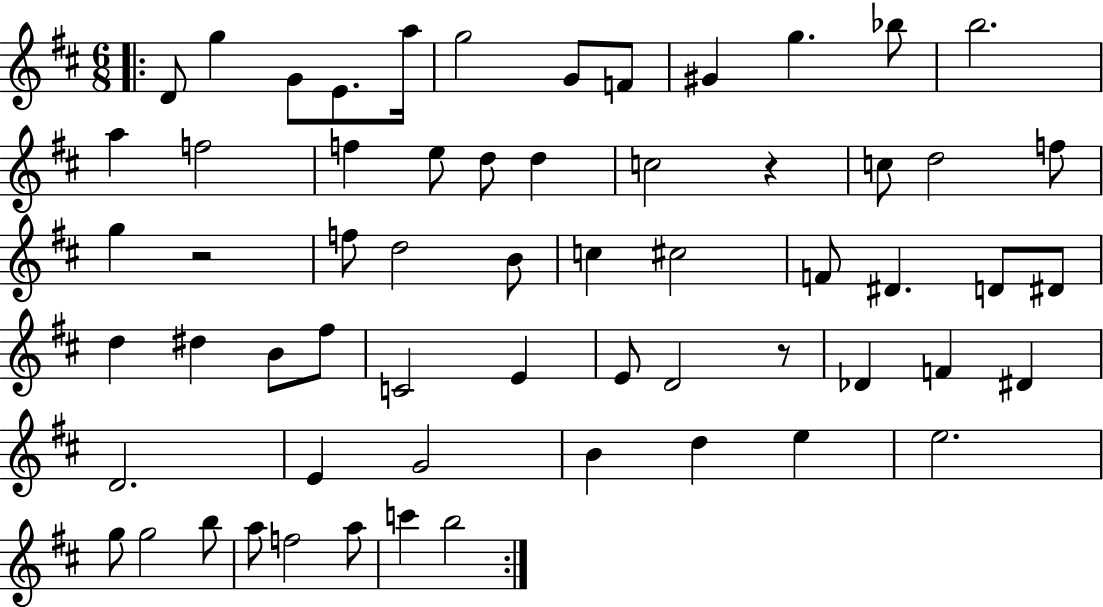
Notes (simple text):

D4/e G5/q G4/e E4/e. A5/s G5/h G4/e F4/e G#4/q G5/q. Bb5/e B5/h. A5/q F5/h F5/q E5/e D5/e D5/q C5/h R/q C5/e D5/h F5/e G5/q R/h F5/e D5/h B4/e C5/q C#5/h F4/e D#4/q. D4/e D#4/e D5/q D#5/q B4/e F#5/e C4/h E4/q E4/e D4/h R/e Db4/q F4/q D#4/q D4/h. E4/q G4/h B4/q D5/q E5/q E5/h. G5/e G5/h B5/e A5/e F5/h A5/e C6/q B5/h